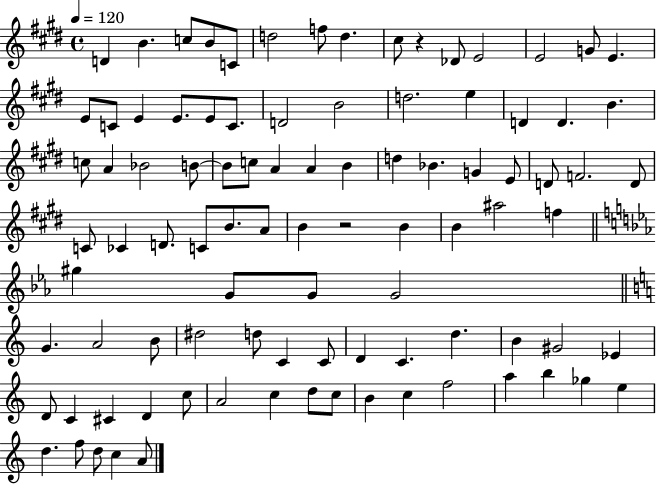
D4/q B4/q. C5/e B4/e C4/e D5/h F5/e D5/q. C#5/e R/q Db4/e E4/h E4/h G4/e E4/q. E4/e C4/e E4/q E4/e. E4/e C4/e. D4/h B4/h D5/h. E5/q D4/q D4/q. B4/q. C5/e A4/q Bb4/h B4/e B4/e C5/e A4/q A4/q B4/q D5/q Bb4/q. G4/q E4/e D4/e F4/h. D4/e C4/e Cb4/q D4/e. C4/e B4/e. A4/e B4/q R/h B4/q B4/q A#5/h F5/q G#5/q G4/e G4/e G4/h G4/q. A4/h B4/e D#5/h D5/e C4/q C4/e D4/q C4/q. D5/q. B4/q G#4/h Eb4/q D4/e C4/q C#4/q D4/q C5/e A4/h C5/q D5/e C5/e B4/q C5/q F5/h A5/q B5/q Gb5/q E5/q D5/q. F5/e D5/e C5/q A4/e